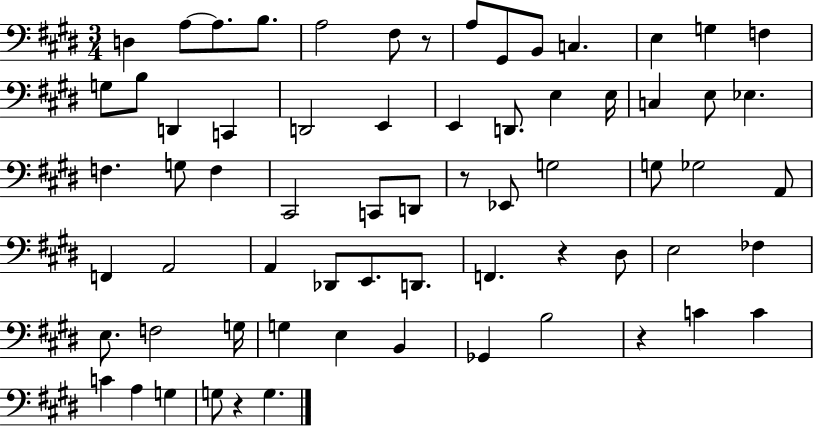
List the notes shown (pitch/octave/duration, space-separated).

D3/q A3/e A3/e. B3/e. A3/h F#3/e R/e A3/e G#2/e B2/e C3/q. E3/q G3/q F3/q G3/e B3/e D2/q C2/q D2/h E2/q E2/q D2/e. E3/q E3/s C3/q E3/e Eb3/q. F3/q. G3/e F3/q C#2/h C2/e D2/e R/e Eb2/e G3/h G3/e Gb3/h A2/e F2/q A2/h A2/q Db2/e E2/e. D2/e. F2/q. R/q D#3/e E3/h Fb3/q E3/e. F3/h G3/s G3/q E3/q B2/q Gb2/q B3/h R/q C4/q C4/q C4/q A3/q G3/q G3/e R/q G3/q.